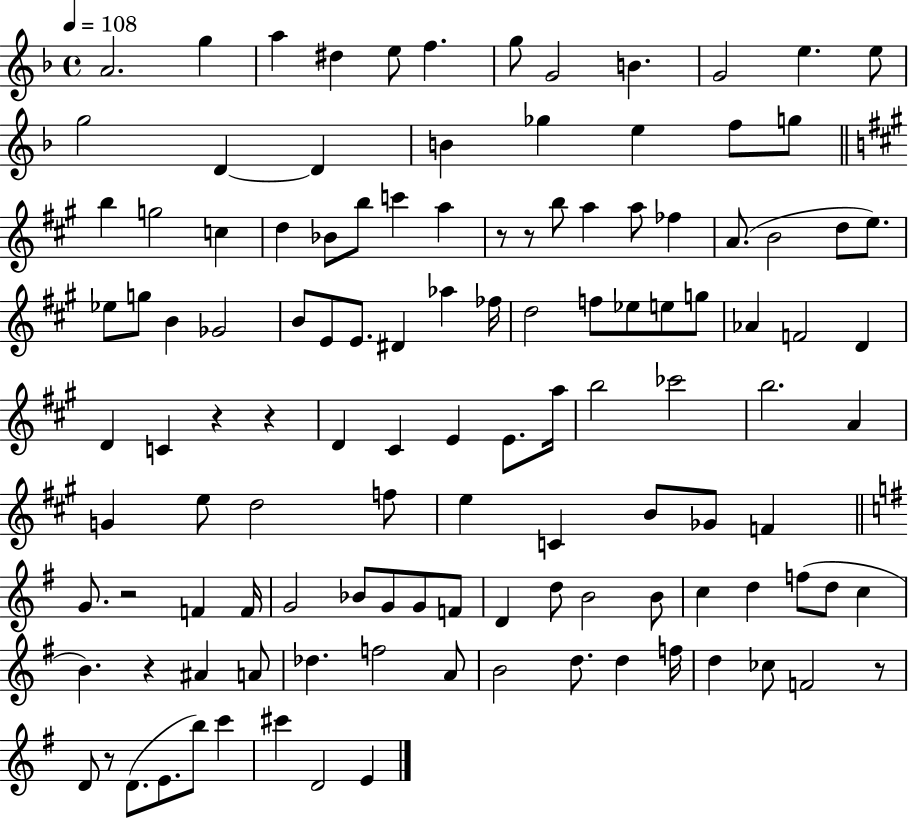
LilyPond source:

{
  \clef treble
  \time 4/4
  \defaultTimeSignature
  \key f \major
  \tempo 4 = 108
  a'2. g''4 | a''4 dis''4 e''8 f''4. | g''8 g'2 b'4. | g'2 e''4. e''8 | \break g''2 d'4~ d'4 | b'4 ges''4 e''4 f''8 g''8 | \bar "||" \break \key a \major b''4 g''2 c''4 | d''4 bes'8 b''8 c'''4 a''4 | r8 r8 b''8 a''4 a''8 fes''4 | a'8.( b'2 d''8 e''8.) | \break ees''8 g''8 b'4 ges'2 | b'8 e'8 e'8. dis'4 aes''4 fes''16 | d''2 f''8 ees''8 e''8 g''8 | aes'4 f'2 d'4 | \break d'4 c'4 r4 r4 | d'4 cis'4 e'4 e'8. a''16 | b''2 ces'''2 | b''2. a'4 | \break g'4 e''8 d''2 f''8 | e''4 c'4 b'8 ges'8 f'4 | \bar "||" \break \key g \major g'8. r2 f'4 f'16 | g'2 bes'8 g'8 g'8 f'8 | d'4 d''8 b'2 b'8 | c''4 d''4 f''8( d''8 c''4 | \break b'4.) r4 ais'4 a'8 | des''4. f''2 a'8 | b'2 d''8. d''4 f''16 | d''4 ces''8 f'2 r8 | \break d'8 r8 d'8.( e'8. b''8) c'''4 | cis'''4 d'2 e'4 | \bar "|."
}